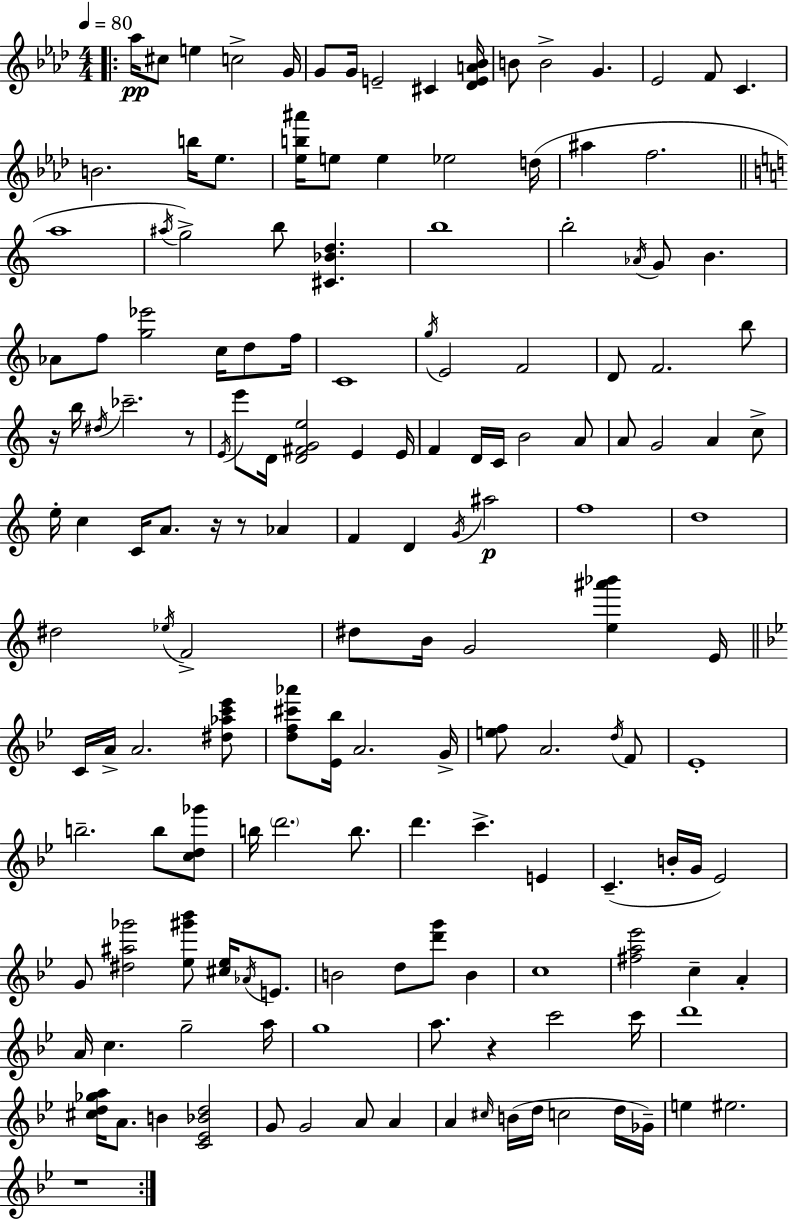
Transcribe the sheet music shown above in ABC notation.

X:1
T:
M:4/4
L:1/8
Q:1/4=80
K:Ab
|: !pp!a/2 ^c =e2 !accent!=c4 G/2 | G G/2 !tenuto!=E4 ^C2 [D=E=AB]/2 | =B !accent!=B4 G3 | E4 F C3 |
=B6 =b/2 e3/2 | [e=b^a']/2 =e =e2 _e4 (=d/2 | ^a2 f6 ||
K:C
a8 | {/^a/2} !accent!g4) b [^C_Bd]3 | b8 | .b4 {/_A/2} G B3 |
_A f [g_e']4 c/2 d f/2 | C8 | {/g/2} E4 F4 | D F6 b |
z/2 b/2 {/^d/2} !tenuto!_c'6 z | {/E/2} e' D/2 [D^FGe]4 E2 E/2 | F2 D/2 C/2 B4 A | A G4 A2 !accent!c |
.e/2 c2 C/2 A3/2 z/2 z _A2 | F2 D2 {/G/2} !p!^a4 | f8 | d8 |
^d4 {/_e/2} !accent!F4 | ^d B/2 G4 [e^a'_b']2 E/2 ||
K:Bb
C/2 !accent!A/2 A6 [^d_ac'e'] | [df^c'_a'] [Eb]/2 =A6 !accent!G/2 | [=ef] A6 {/d/2} F | .E8 |
!tenuto!=b6 =b [cd_g'] | =b/2 d'6 =b3/2 | d'3 !accent!c'3 =E2 | (!tenuto!C3 .=B/2 G/2 E4) |
G [^d^a_g']4 [e^g'b'] [^ce]/2 {/_A/2} =E3/2 | =B4 d [d'g'] =B2 | c8 | [^fae']4 !tenuto!c2 .A2 |
A/2 c3 !tenuto!g4 a/2 | g8 | a3/2 z2 c'4 c'/2 | d'8 |
[^cd_ga]/2 A3/2 =B2 [=CE_Bd]4 | G G4 A A2 | A2 {^c/2} (=B/2 d/2 =c4 d/2 !tenuto!_G/2) | =e2 ^e6 |
z8 :|